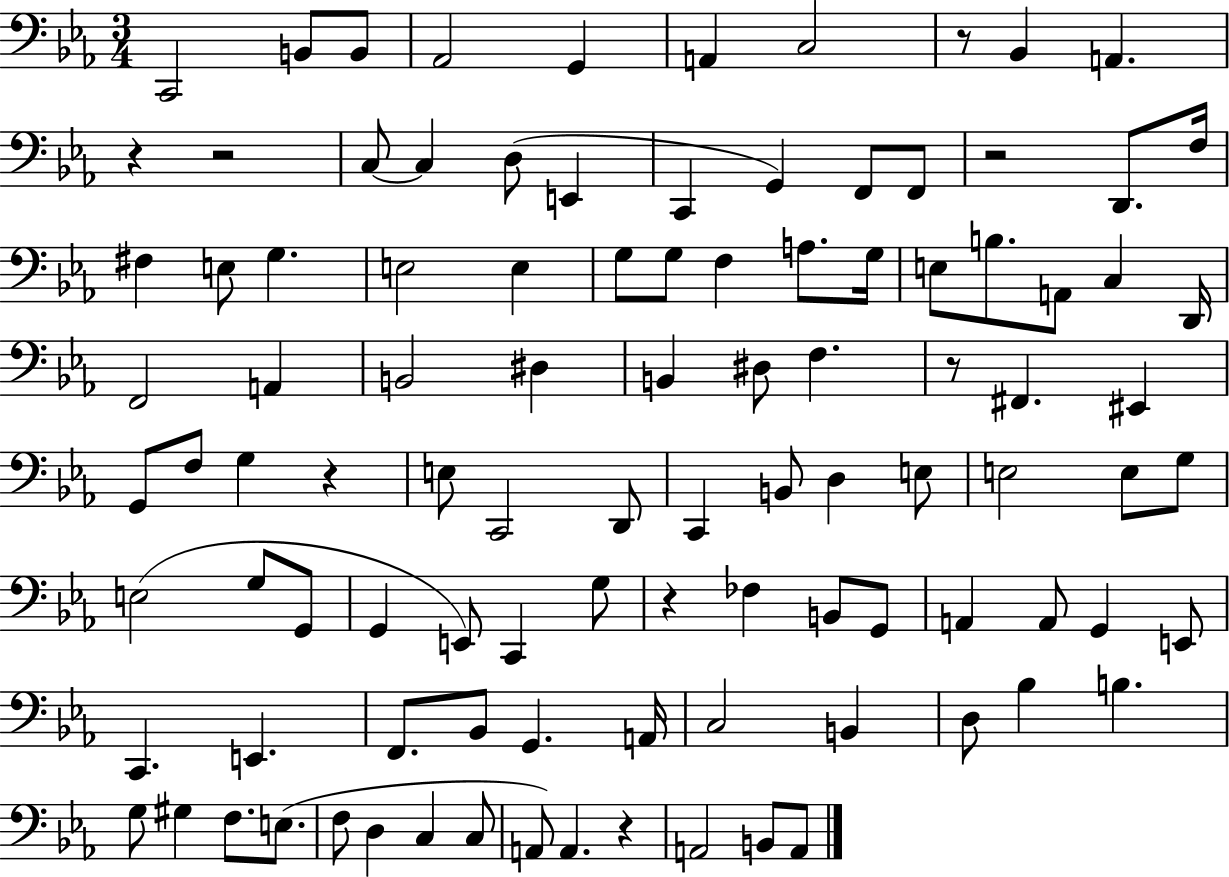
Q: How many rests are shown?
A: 8